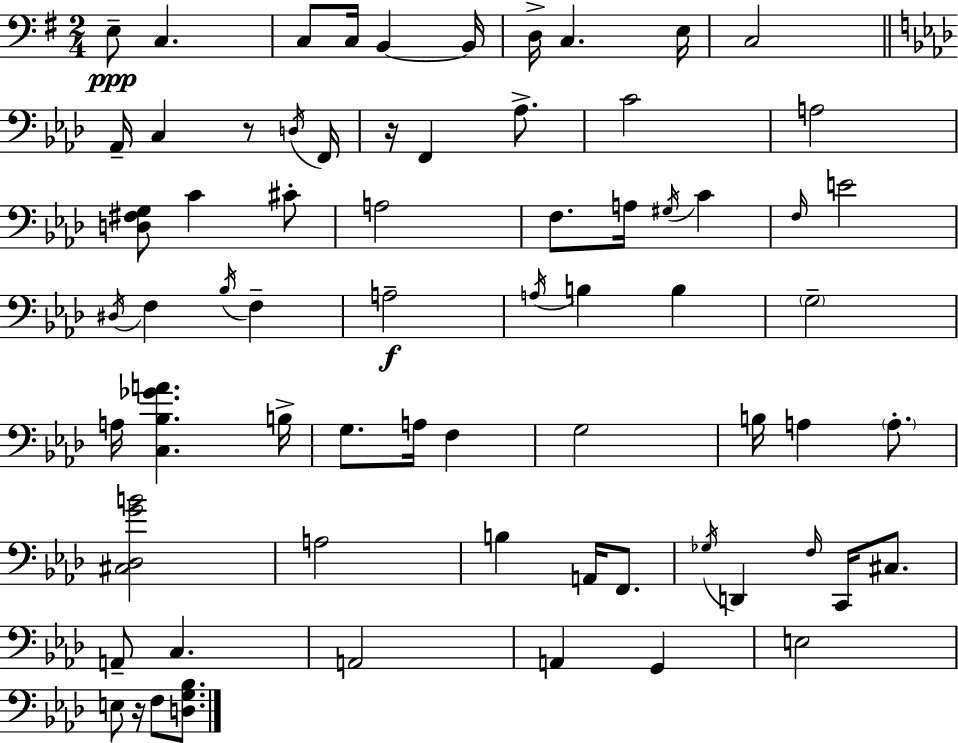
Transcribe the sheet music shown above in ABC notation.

X:1
T:
M:2/4
L:1/8
K:Em clef=bass
!ppp!!tenuto!E, C,3 | C, C,/2 B,,2- B,,/2 | !accent!D,/2 C,3 E,/2 | C,4 ||
K:Fm clef=bass
!tenuto!A,,/2 C,2 z {/=D,/2} F,,/2 | z/2 F,,2 !accent!A,3/2 | C4 | =A,4 |
[=D,^F,G,] C2 .^C | =A,4 | F,3/2 =A,/2 {/^G,/2} C2 | {F,/2} =E4 |
{/^D,/2} F,2 {/B,/2} !tenuto!F,2 | !f!!tenuto!=A,4 | {/=A,/2} =B,2 =B,2 | !tenuto!G,4 |
=A,/2 [C,B,_G=A]3 !accent!=B,/2 | G,3/2 =A,/2 F,2 | G,4 | =B,/2 =A,2 .=A,3/2 |
[^C,D,G=B]4 | =A,4 | =B,2 =A,,/2 F,,3/2 | {/_G,/2} =D,,2 {F,/2} C,,/2 ^C,3/2 |
!tenuto!=A,, C,3 | =A,,4 | =A,,2 G,,2 | =E,4 |
=E, z/2 F, [=D,G,B,]3/2 |]